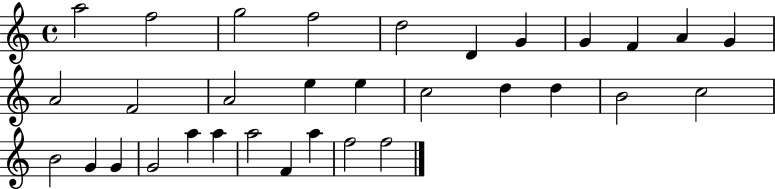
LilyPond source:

{
  \clef treble
  \time 4/4
  \defaultTimeSignature
  \key c \major
  a''2 f''2 | g''2 f''2 | d''2 d'4 g'4 | g'4 f'4 a'4 g'4 | \break a'2 f'2 | a'2 e''4 e''4 | c''2 d''4 d''4 | b'2 c''2 | \break b'2 g'4 g'4 | g'2 a''4 a''4 | a''2 f'4 a''4 | f''2 f''2 | \break \bar "|."
}